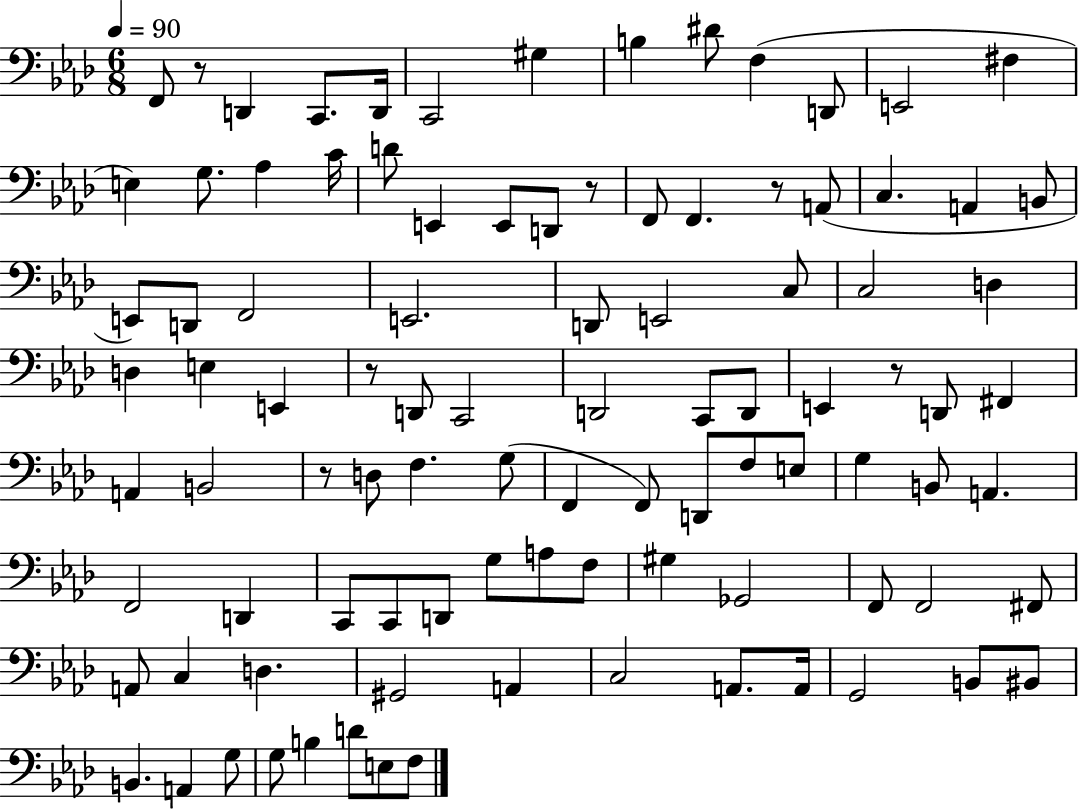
F2/e R/e D2/q C2/e. D2/s C2/h G#3/q B3/q D#4/e F3/q D2/e E2/h F#3/q E3/q G3/e. Ab3/q C4/s D4/e E2/q E2/e D2/e R/e F2/e F2/q. R/e A2/e C3/q. A2/q B2/e E2/e D2/e F2/h E2/h. D2/e E2/h C3/e C3/h D3/q D3/q E3/q E2/q R/e D2/e C2/h D2/h C2/e D2/e E2/q R/e D2/e F#2/q A2/q B2/h R/e D3/e F3/q. G3/e F2/q F2/e D2/e F3/e E3/e G3/q B2/e A2/q. F2/h D2/q C2/e C2/e D2/e G3/e A3/e F3/e G#3/q Gb2/h F2/e F2/h F#2/e A2/e C3/q D3/q. G#2/h A2/q C3/h A2/e. A2/s G2/h B2/e B#2/e B2/q. A2/q G3/e G3/e B3/q D4/e E3/e F3/e